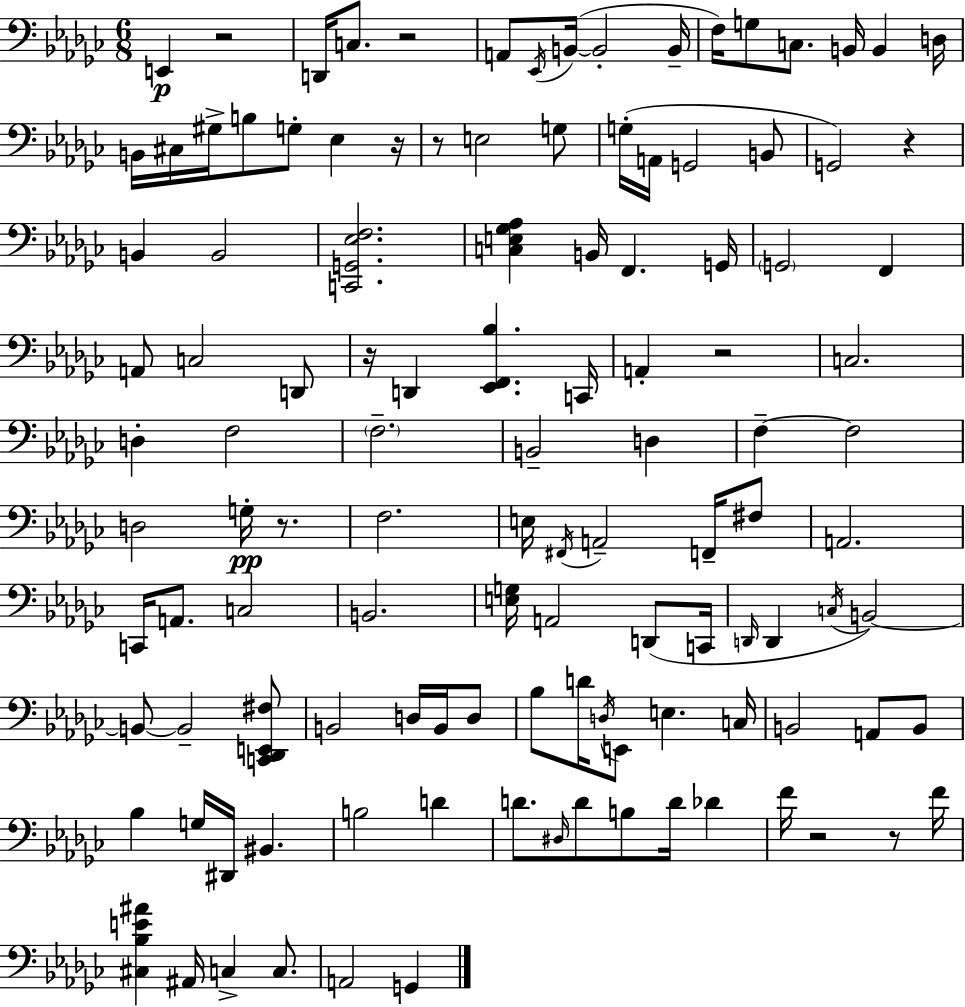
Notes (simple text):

E2/q R/h D2/s C3/e. R/h A2/e {Eb2/s} B2/s B2/h B2/s F3/s G3/e C3/e. B2/s B2/q D3/s B2/s C#3/s G#3/s B3/e G3/e Eb3/q R/s R/e E3/h G3/e G3/s A2/s G2/h B2/e G2/h R/q B2/q B2/h [C2,G2,Eb3,F3]/h. [C3,E3,Gb3,Ab3]/q B2/s F2/q. G2/s G2/h F2/q A2/e C3/h D2/e R/s D2/q [Eb2,F2,Bb3]/q. C2/s A2/q R/h C3/h. D3/q F3/h F3/h. B2/h D3/q F3/q F3/h D3/h G3/s R/e. F3/h. E3/s {F#2/s} A2/h F2/s F#3/e A2/h. C2/s A2/e. C3/h B2/h. [E3,G3]/s A2/h D2/e C2/s {D2/s} D2/q {C3/s} B2/h B2/e B2/h [C2,Db2,E2,F#3]/e B2/h D3/s B2/s D3/e Bb3/e D4/s {D3/s} E2/e E3/q. C3/s B2/h A2/e B2/e Bb3/q G3/s D#2/s B#2/q. B3/h D4/q D4/e. {D#3/s} D4/e B3/e D4/s Db4/q F4/s R/h R/e F4/s [C#3,Bb3,E4,A#4]/q A#2/s C3/q C3/e. A2/h G2/q